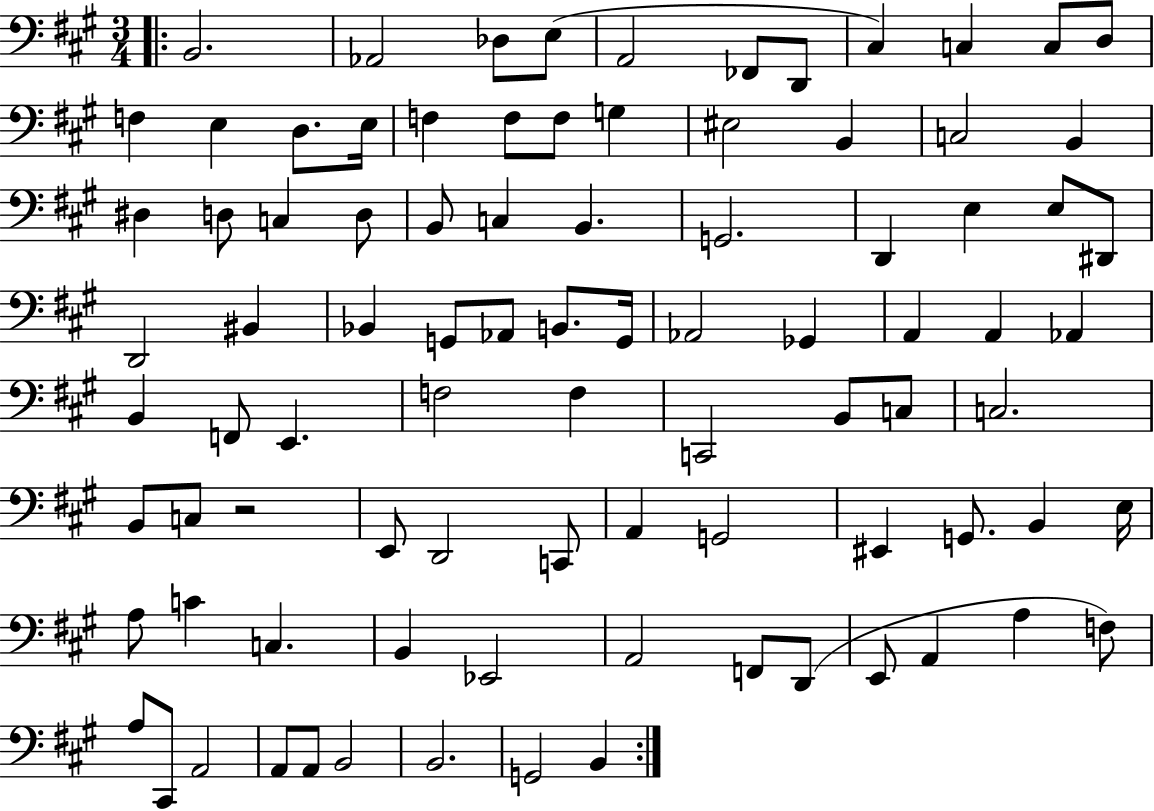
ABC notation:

X:1
T:
M:3/4
L:1/8
K:A clef=bass
|: B,,6 | _A,,4 _D, (E, | A,,4 _F,, D,, | C,2) =C,2 =C, D, |
=F,2 E,2 D,3/2 E,/2 | =F,2 =F, =F, =G,2 | ^E,4 B,,2 | =C,4 B,,2 |
^D,2 =D, =C,2 =D, | B,, =C,2 B,,3 | =G,,6 | D,,2 E,2 E, ^D,, |
D,,4 ^B,,2 | _B,,2 =G,, _A,, =B,,3/2 =G,,/2 | _A,,4 _G,,2 | A,,2 A,,2 _A,,2 |
B,,2 =F,, E,,3 | =F,4 =F,2 | =C,,4 B,, =C, | =C,6 |
B,, =C, z4 | E,, D,,4 =C,, | A,,2 =G,,4 | ^E,,2 =G,,3/2 B,,2 =E,/2 |
A, =C2 =C,3 | B,,2 _E,,4 | A,,4 =F,, (D,, | E,, A,,2 A,2 =F,) |
A, C,, A,,4 | A,, A,, B,,4 | B,,6 | =G,,4 B,,2 :|